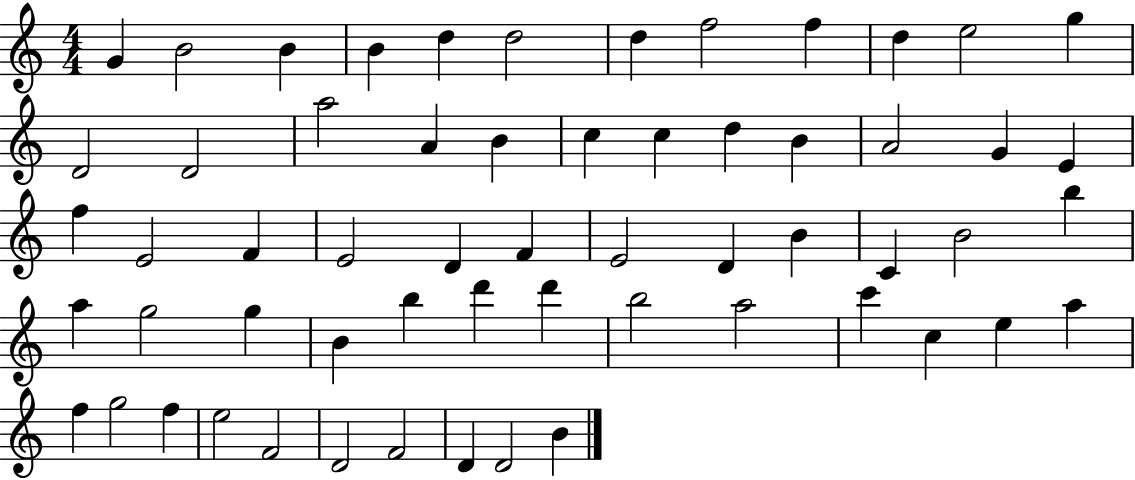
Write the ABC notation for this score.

X:1
T:
M:4/4
L:1/8
K:C
G2 B4 B2 | B2 d2 d4 | d2 f4 f2 | d2 e4 g2 |
D4 D4 | a4 A2 B2 | c2 c2 d2 B2 | A4 G2 E2 |
f2 E4 F2 | E4 D2 F2 | E4 D2 B2 | C2 B4 b2 |
a2 g4 g2 | B2 b2 d'2 d'2 | b4 a4 | c'2 c2 e2 a2 |
f2 g4 f2 | e4 F4 | D4 F4 | D2 D4 B2 |]